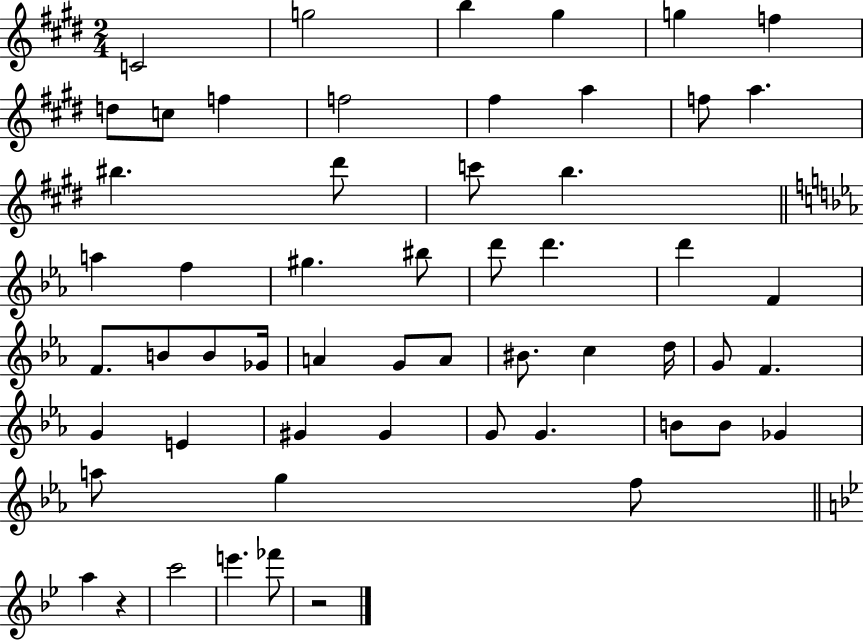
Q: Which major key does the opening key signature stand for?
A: E major